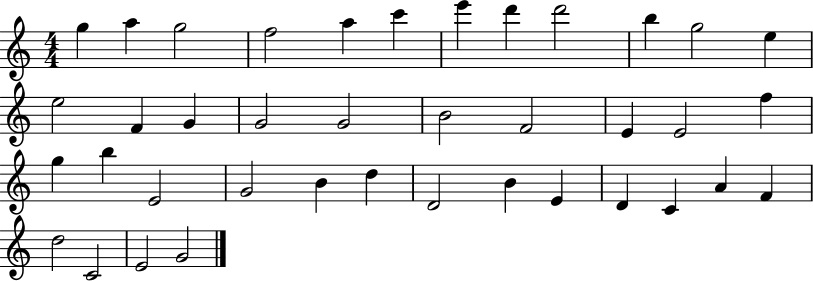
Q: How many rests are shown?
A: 0